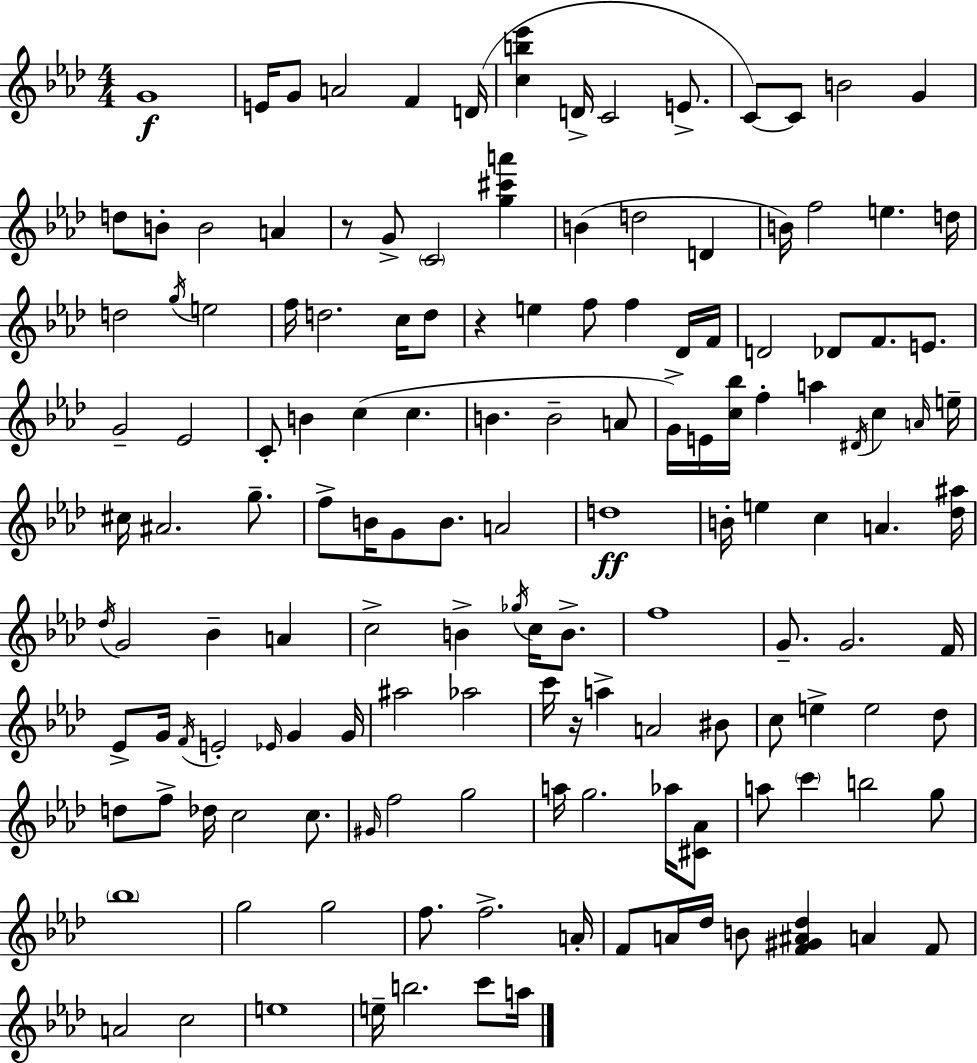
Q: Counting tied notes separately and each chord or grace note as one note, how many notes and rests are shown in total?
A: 145